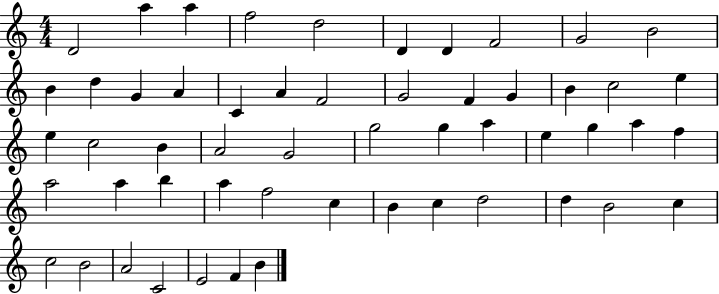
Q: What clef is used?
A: treble